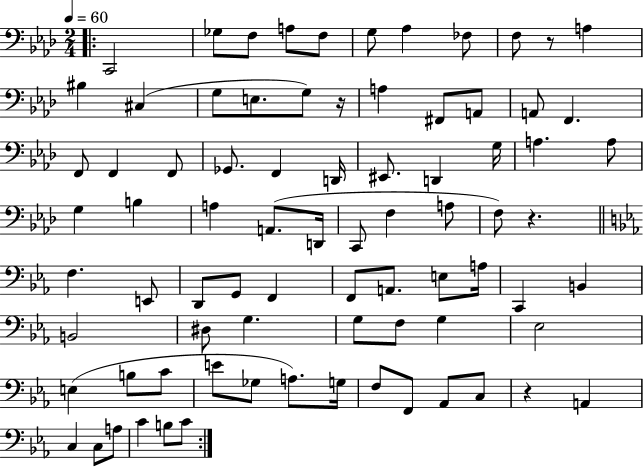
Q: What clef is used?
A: bass